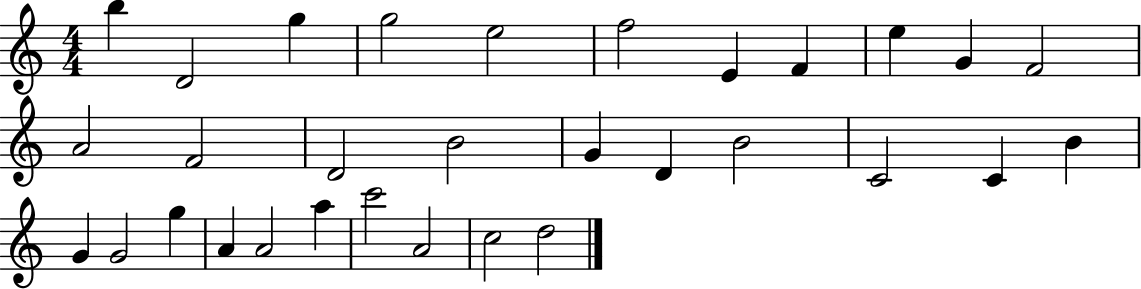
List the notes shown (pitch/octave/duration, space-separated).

B5/q D4/h G5/q G5/h E5/h F5/h E4/q F4/q E5/q G4/q F4/h A4/h F4/h D4/h B4/h G4/q D4/q B4/h C4/h C4/q B4/q G4/q G4/h G5/q A4/q A4/h A5/q C6/h A4/h C5/h D5/h